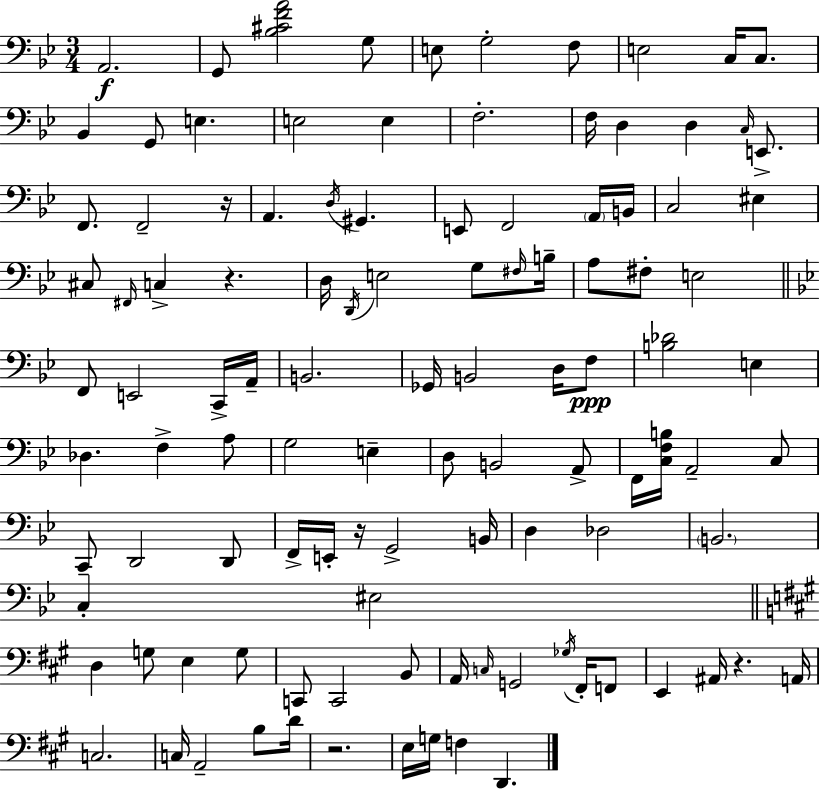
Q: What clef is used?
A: bass